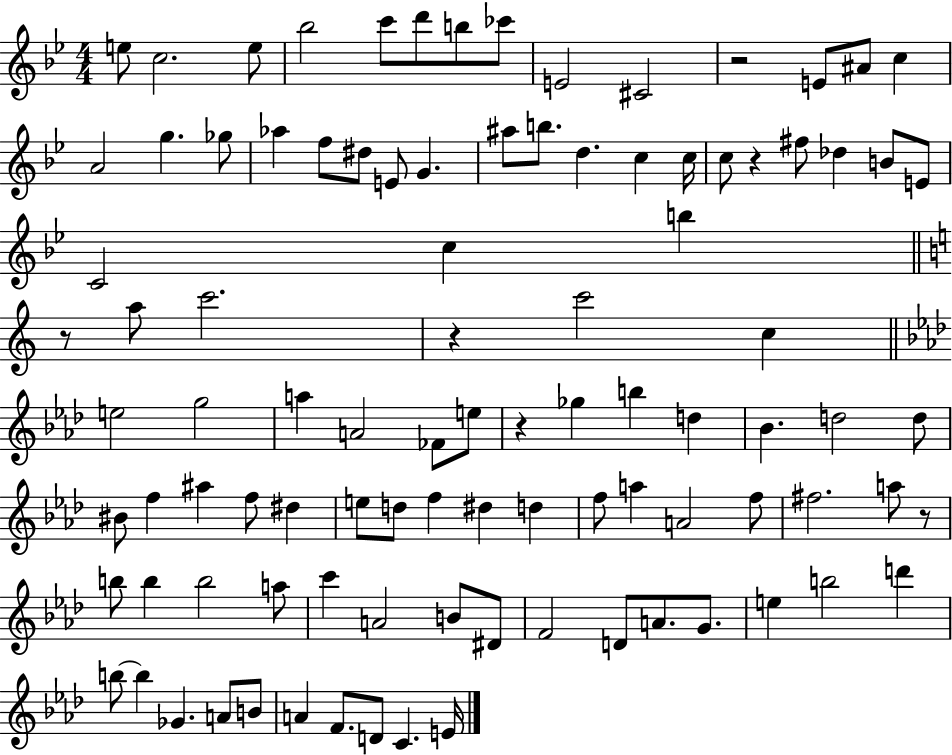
{
  \clef treble
  \numericTimeSignature
  \time 4/4
  \key bes \major
  e''8 c''2. e''8 | bes''2 c'''8 d'''8 b''8 ces'''8 | e'2 cis'2 | r2 e'8 ais'8 c''4 | \break a'2 g''4. ges''8 | aes''4 f''8 dis''8 e'8 g'4. | ais''8 b''8. d''4. c''4 c''16 | c''8 r4 fis''8 des''4 b'8 e'8 | \break c'2 c''4 b''4 | \bar "||" \break \key a \minor r8 a''8 c'''2. | r4 c'''2 c''4 | \bar "||" \break \key aes \major e''2 g''2 | a''4 a'2 fes'8 e''8 | r4 ges''4 b''4 d''4 | bes'4. d''2 d''8 | \break bis'8 f''4 ais''4 f''8 dis''4 | e''8 d''8 f''4 dis''4 d''4 | f''8 a''4 a'2 f''8 | fis''2. a''8 r8 | \break b''8 b''4 b''2 a''8 | c'''4 a'2 b'8 dis'8 | f'2 d'8 a'8. g'8. | e''4 b''2 d'''4 | \break b''8~ b''4 ges'4. a'8 b'8 | a'4 f'8. d'8 c'4. e'16 | \bar "|."
}